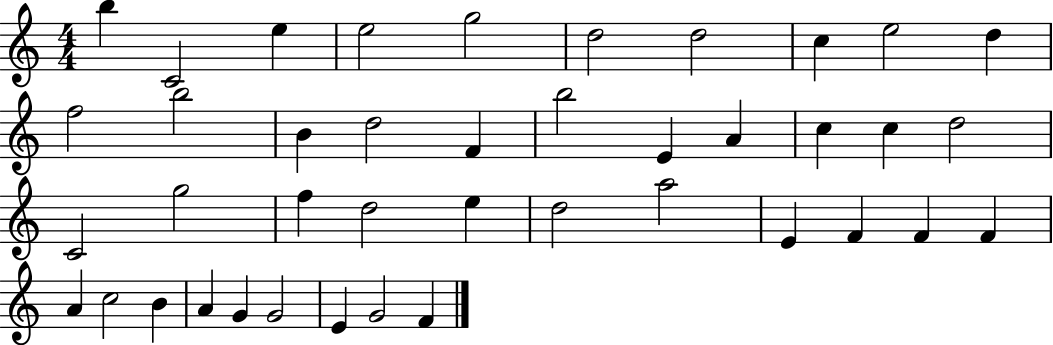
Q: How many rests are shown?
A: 0